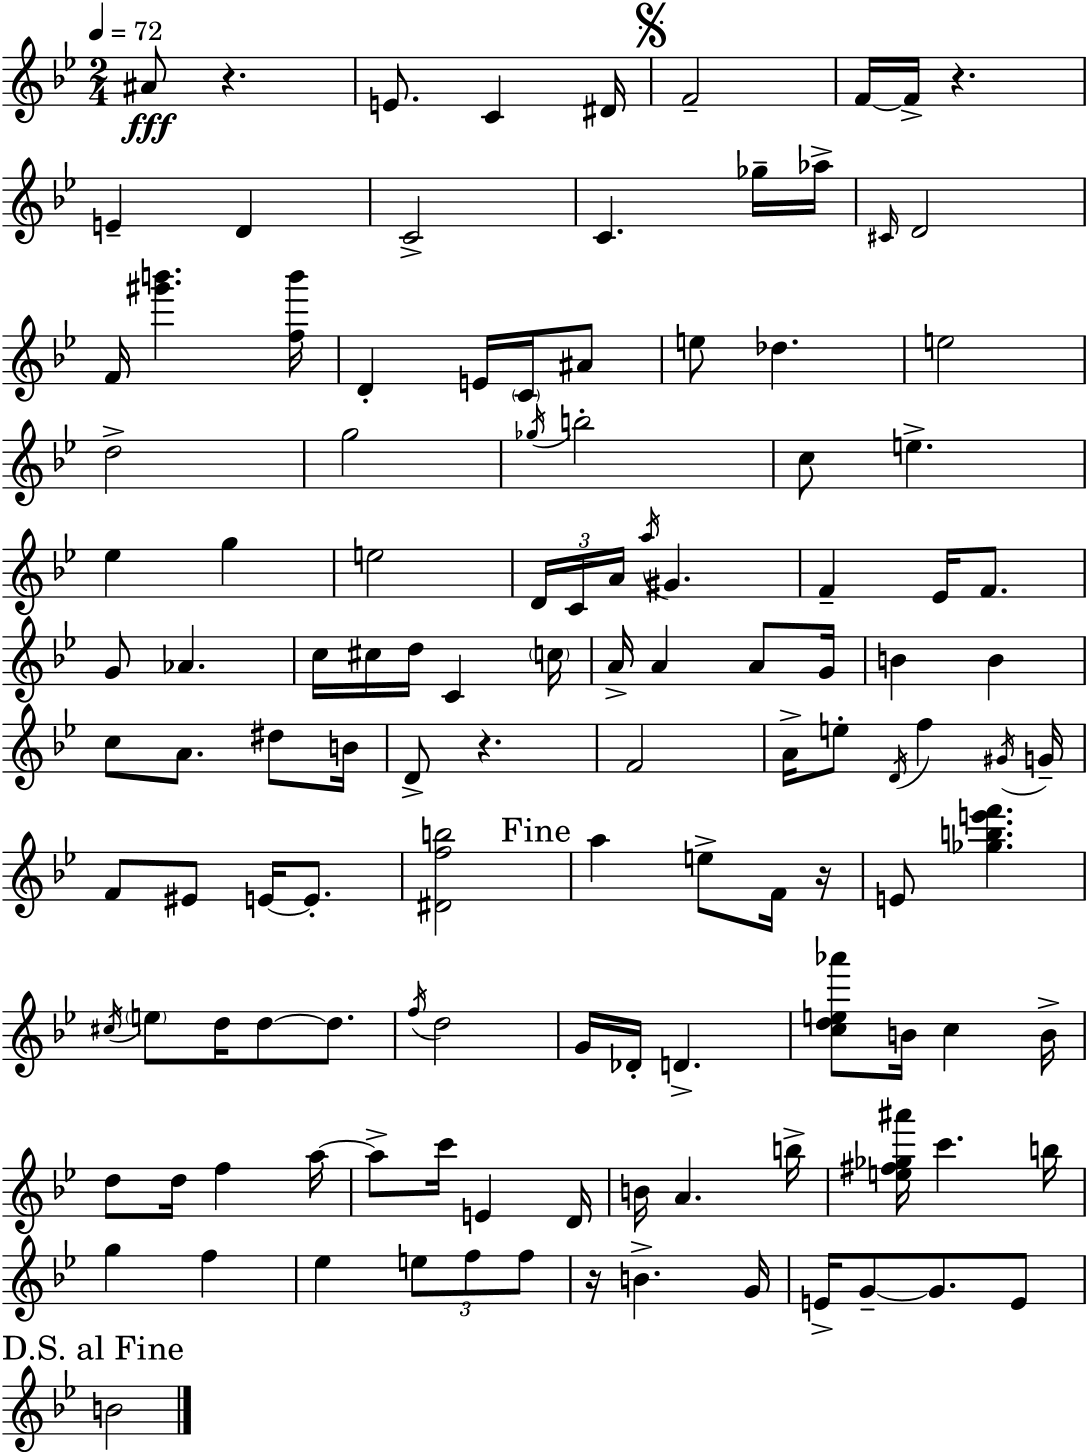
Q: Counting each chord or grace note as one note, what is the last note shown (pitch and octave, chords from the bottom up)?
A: B4